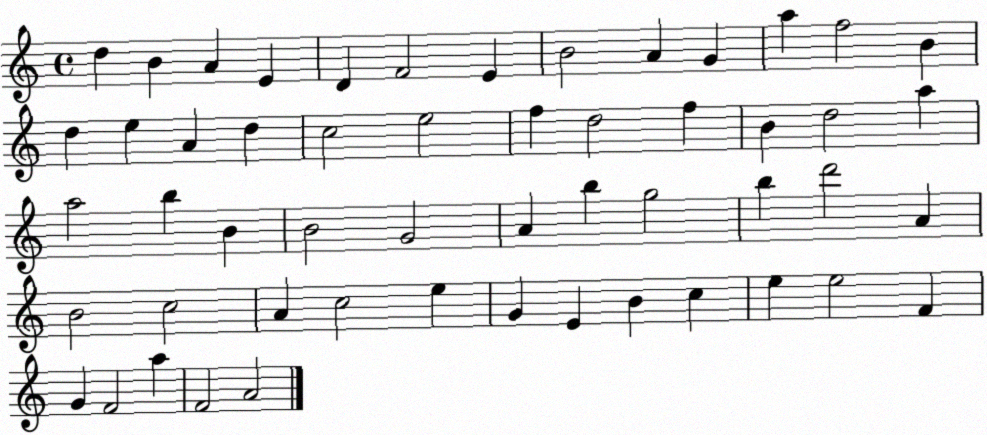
X:1
T:
M:C
L:1/8
K:C
d2 B2 A2 E2 | D2 F4 E2 | B4 A2 G2 | a2 f4 B2 |
d2 e2 A2 d2 | c4 e4 | f2 d4 f2 | B2 d4 a2 |
a4 b2 B2 | B4 G4 | A2 b2 g4 | b2 d'4 A2 |
B4 c4 | A2 c4 e2 | G2 E2 B2 c2 | e2 e4 F2 |
G2 F4 a2 | F4 A4 |]